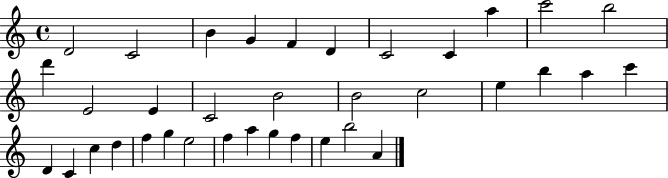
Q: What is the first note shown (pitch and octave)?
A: D4